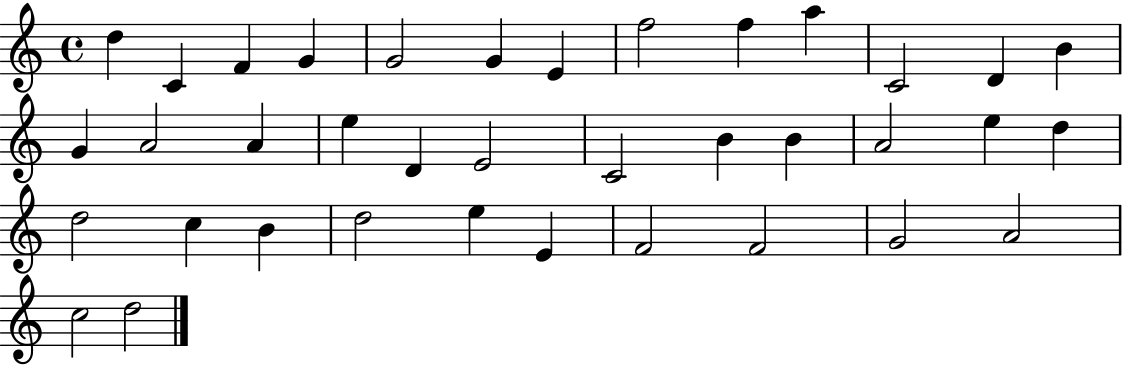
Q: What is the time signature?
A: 4/4